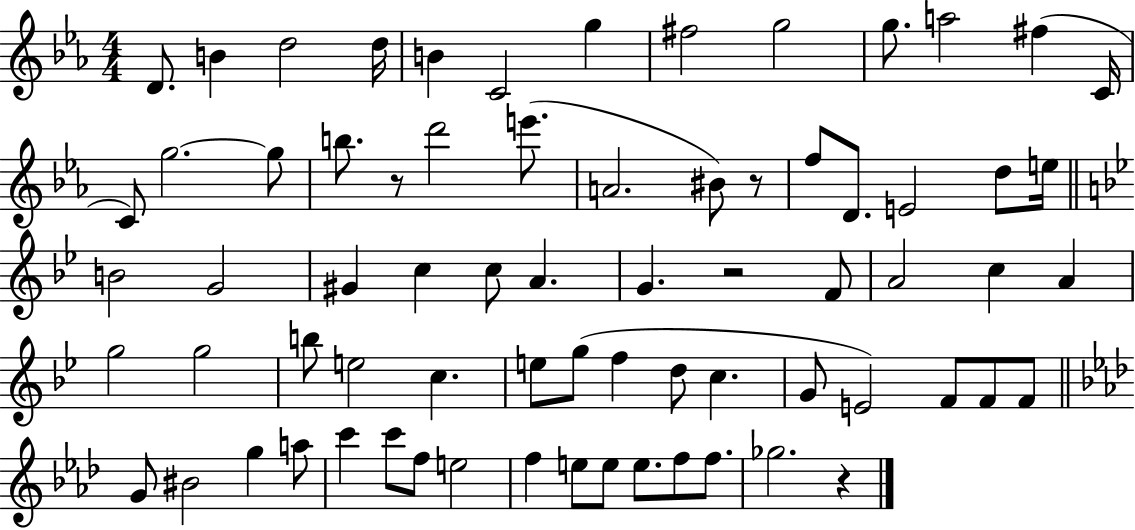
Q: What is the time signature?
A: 4/4